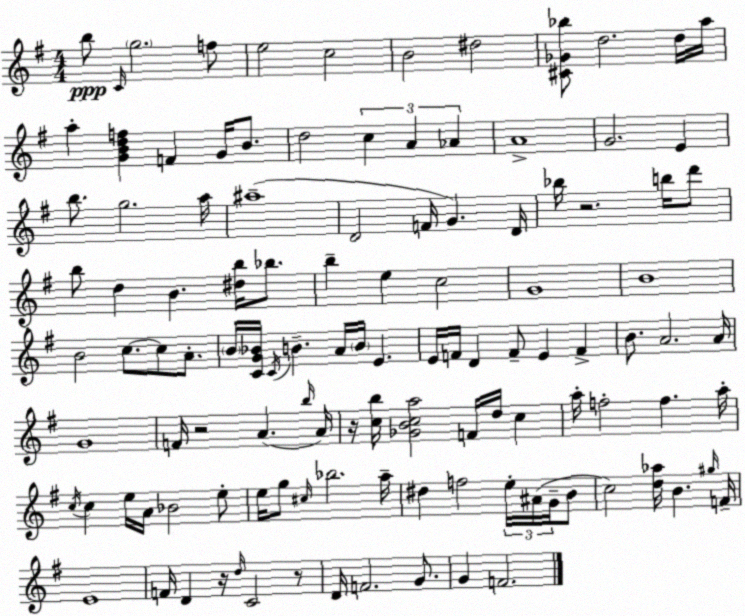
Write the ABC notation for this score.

X:1
T:
M:4/4
L:1/8
K:G
!ppp!b {C/2} g6 =f | e4 c4 | B4 ^d4 | [^C_G_b] d6 d/2 a/2 |
.a2 [GBd=f]2 =F2 G/2 B3/2 | d4 (3c2 A2 _A2 | !accent!A8 | G6 E2 |
b3/2 g6 a/2 | (!tenuto!^a8 | D4 =F/2 G3) D/2 | _b/2 z6 =b/2 d' |
b d2 B3 [^db]/2 _b3/2 | !tenuto!b2 e2 c4 | G8 | B8 |
B4 c3/2- c .A3/2 | B/2 [CG_B]/2 {/C/2} !tenuto!=B3 A/2 =B/2 E3 | E/2 =F/2 D2 !tenuto!=F E2 !accent!=F2 | B3/2 A6 A/2 |
G8 | =F/2 z4 (A3 {b/2} A/2) | z/2 [cb]/2 [_GBca]4 =F/2 d/2 c2 | .a/2 .=f4 =f3 .a/2 |
{/c/2} c2 e/2 A/2 _B4 .e | e/2 g {^c/2} _b6 !tenuto!a/2 | ^d2 =f4 (3.e/2 (^A/2 !tenuto!G/2 B | c4) [d_a]/2 B3 {^g/2} !tenuto!=F/2 |
E8 | =F/2 D2 z/2 {d/2} C4 z | D/2 =F6 G3/2 | G2 =F6 |]